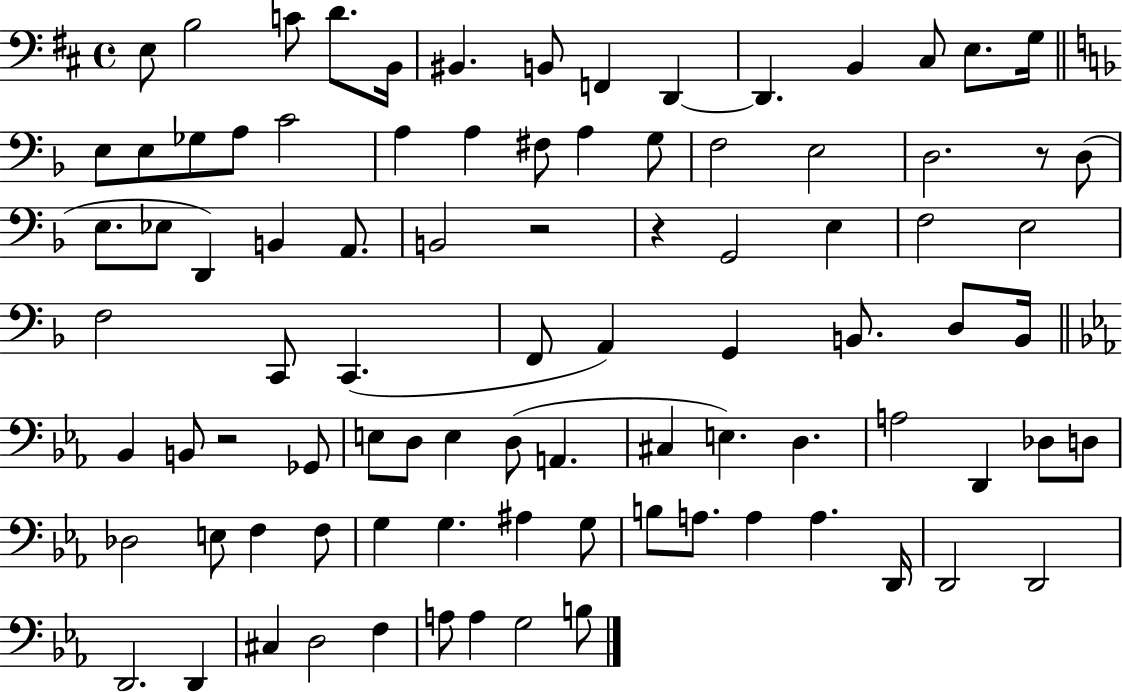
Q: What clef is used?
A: bass